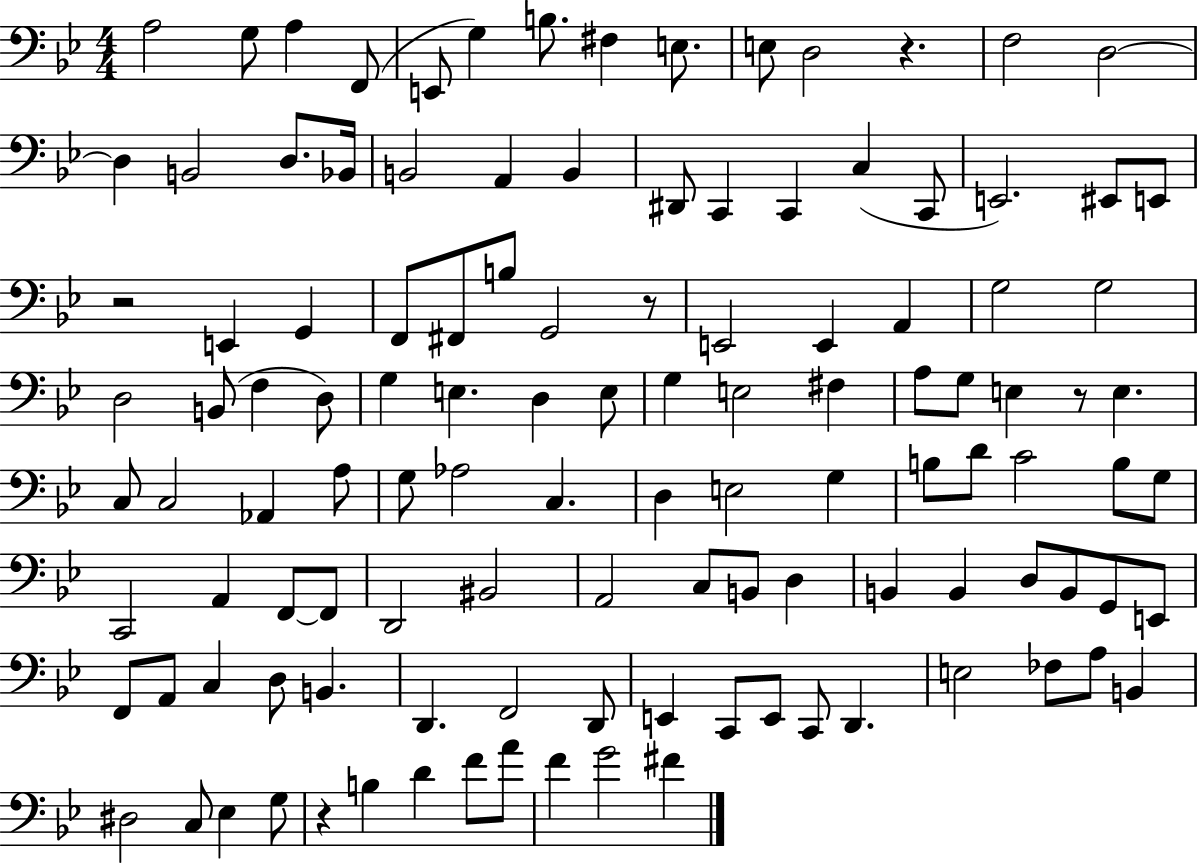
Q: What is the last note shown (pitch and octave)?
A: F#4